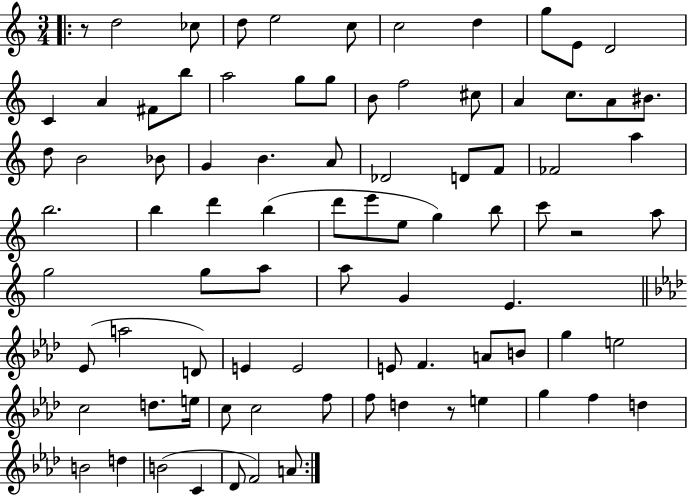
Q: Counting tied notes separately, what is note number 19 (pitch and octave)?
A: F5